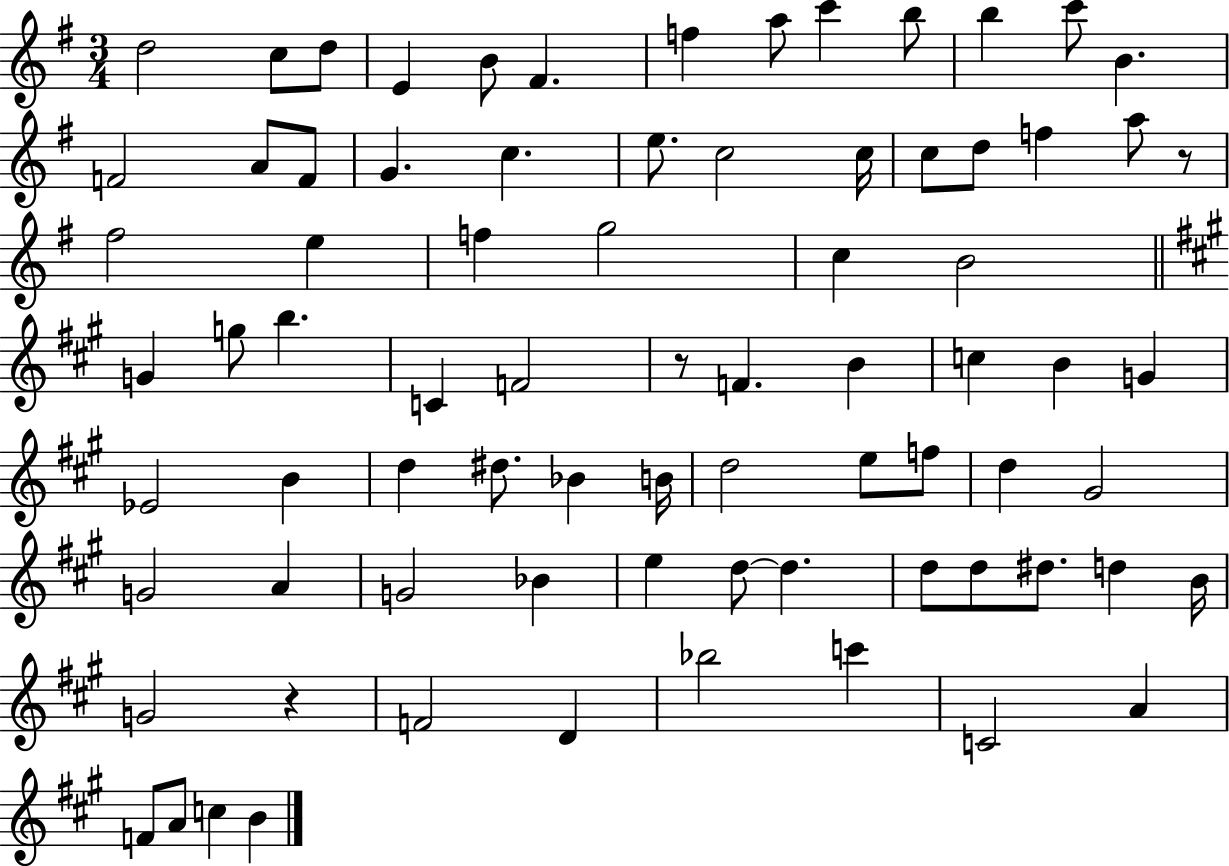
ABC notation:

X:1
T:
M:3/4
L:1/8
K:G
d4 c d | E2 B F3 | =f2 a c'2 b | b2 c' B3 |
=F4 A =F | G3 c3 | e3/2 c4 c/2 | c d =f2 a z |
f4 e2 | =f2 g4 | c2 B4 ||
K:A
=G2 =g b3 | =C2 =F4 | z =F3 B2 | =c2 B2 =G2 |
_E4 B2 | d2 ^d3/2 _B2 =B/2 | d4 e =f | d2 G4 |
=G4 A2 | =G4 _B2 | e2 d- d3 | d d ^d3/2 =d2 B/2 |
=G4 z2 | =F4 D2 | _b4 =c'2 | =C4 A2 |
=F A =c2 B2 |]